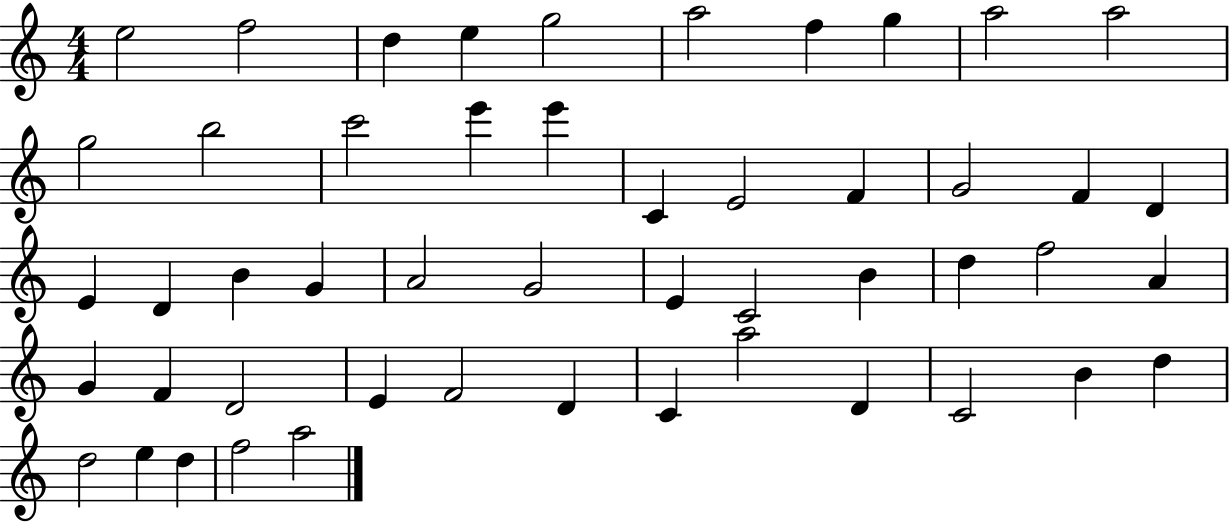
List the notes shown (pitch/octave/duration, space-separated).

E5/h F5/h D5/q E5/q G5/h A5/h F5/q G5/q A5/h A5/h G5/h B5/h C6/h E6/q E6/q C4/q E4/h F4/q G4/h F4/q D4/q E4/q D4/q B4/q G4/q A4/h G4/h E4/q C4/h B4/q D5/q F5/h A4/q G4/q F4/q D4/h E4/q F4/h D4/q C4/q A5/h D4/q C4/h B4/q D5/q D5/h E5/q D5/q F5/h A5/h